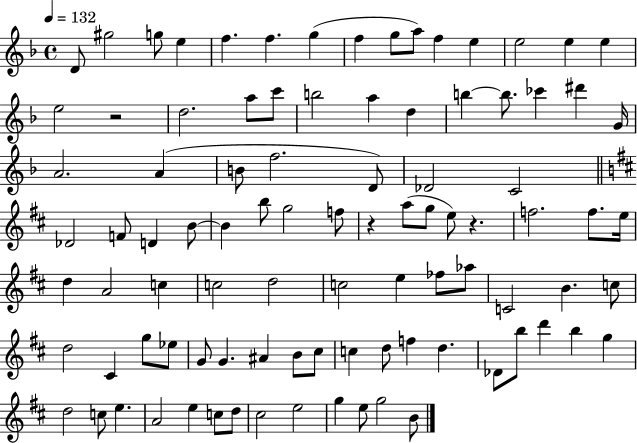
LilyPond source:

{
  \clef treble
  \time 4/4
  \defaultTimeSignature
  \key f \major
  \tempo 4 = 132
  d'8 gis''2 g''8 e''4 | f''4. f''4. g''4( | f''4 g''8 a''8) f''4 e''4 | e''2 e''4 e''4 | \break e''2 r2 | d''2. a''8 c'''8 | b''2 a''4 d''4 | b''4~ b''8. ces'''4 dis'''4 g'16 | \break a'2. a'4( | b'8 f''2. d'8) | des'2 c'2 | \bar "||" \break \key d \major des'2 f'8 d'4 b'8~ | b'4 b''8 g''2 f''8 | r4 a''8( g''8 e''8) r4. | f''2. f''8. e''16 | \break d''4 a'2 c''4 | c''2 d''2 | c''2 e''4 fes''8 aes''8 | c'2 b'4. c''8 | \break d''2 cis'4 g''8 ees''8 | g'8 g'4. ais'4 b'8 cis''8 | c''4 d''8 f''4 d''4. | des'8 b''8 d'''4 b''4 g''4 | \break d''2 c''8 e''4. | a'2 e''4 c''8 d''8 | cis''2 e''2 | g''4 e''8 g''2 b'8 | \break \bar "|."
}